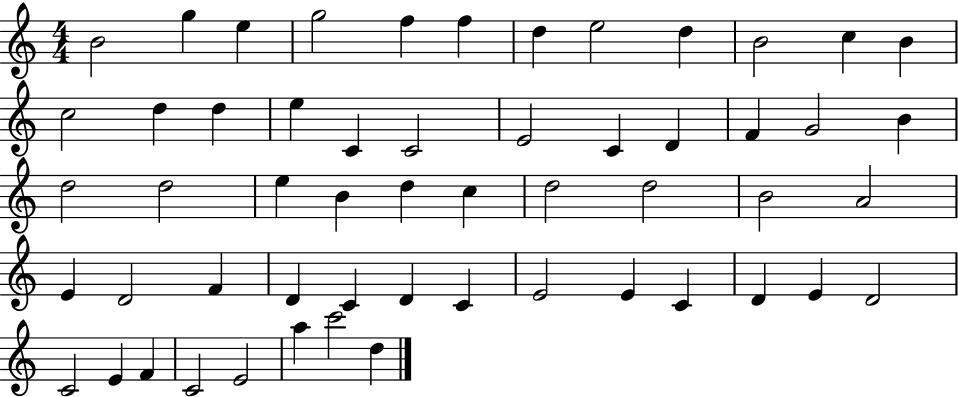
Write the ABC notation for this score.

X:1
T:
M:4/4
L:1/8
K:C
B4 g2 e2 | g4 f2 f2 | d2 e4 d2 | B4 c2 B2 |
c4 d2 d2 | e2 C2 C4 | E4 C2 D2 | F2 G4 B2 |
d4 d4 | e2 B2 d2 c2 | d4 d4 | B4 A4 |
E2 D4 F2 | D2 C2 D2 C2 | E4 E2 C2 | D2 E2 D4 |
C4 E2 F2 | C4 E4 | a2 c'4 d2 |]